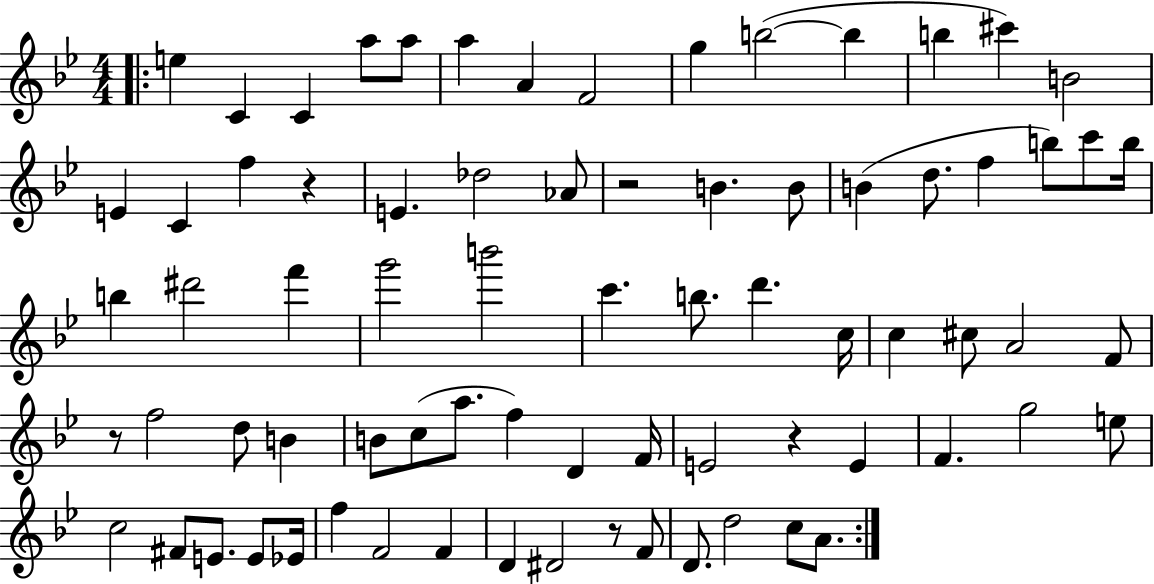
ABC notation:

X:1
T:
M:4/4
L:1/8
K:Bb
|: =e2 C2 C2 a a | a2 A2 F4 | g2 (=b4- =b2 | =b2 ^c'2) =B4 |
=E2 C2 f2 z2 | =E3 _d4 _A | z4 =B3 =B | (=B2 d3/2 f2 =b) c' =b/2 |
=b2 ^d'4 f'2 | g'4 =b'4 | c'3 =b3/2 d'3 c/2 | c2 ^c A4 F |
z f4 d =B2 | =B (c a3/2 f2) D2 F/2 | =E4 z2 =E2 | F3 g4 =e |
c4 ^F =E3/2 =E _E/2 | f2 F4 F2 | D2 ^D4 z F | D3/2 d4 c A3/2 :|